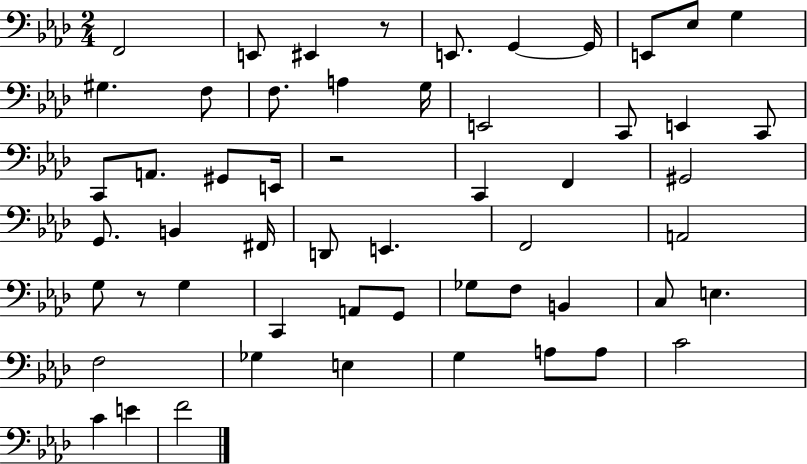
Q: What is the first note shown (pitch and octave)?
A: F2